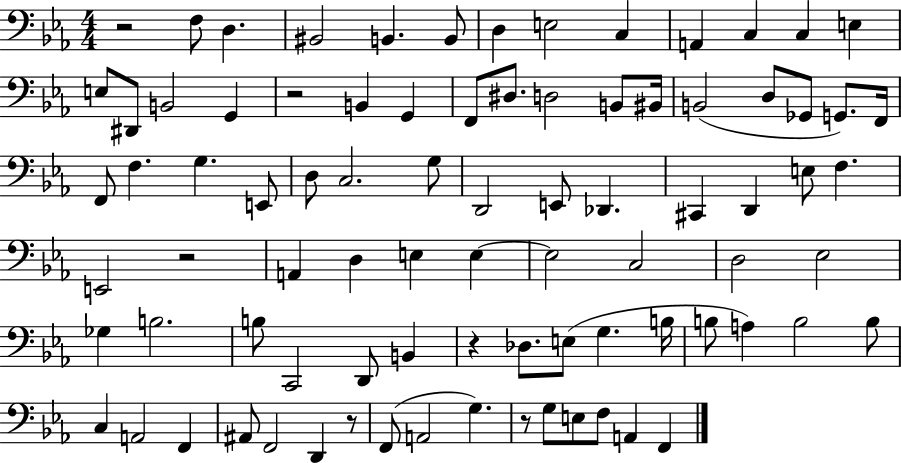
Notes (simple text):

R/h F3/e D3/q. B#2/h B2/q. B2/e D3/q E3/h C3/q A2/q C3/q C3/q E3/q E3/e D#2/e B2/h G2/q R/h B2/q G2/q F2/e D#3/e. D3/h B2/e B#2/s B2/h D3/e Gb2/e G2/e. F2/s F2/e F3/q. G3/q. E2/e D3/e C3/h. G3/e D2/h E2/e Db2/q. C#2/q D2/q E3/e F3/q. E2/h R/h A2/q D3/q E3/q E3/q E3/h C3/h D3/h Eb3/h Gb3/q B3/h. B3/e C2/h D2/e B2/q R/q Db3/e. E3/e G3/q. B3/s B3/e A3/q B3/h B3/e C3/q A2/h F2/q A#2/e F2/h D2/q R/e F2/e A2/h G3/q. R/e G3/e E3/e F3/e A2/q F2/q